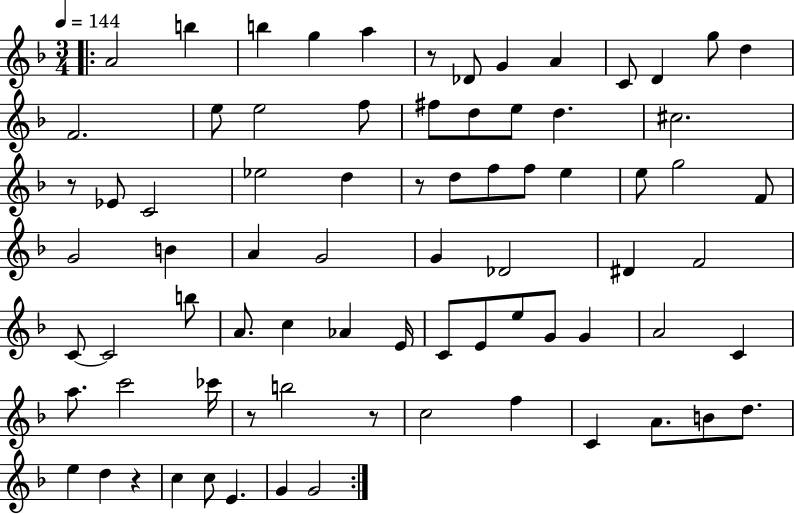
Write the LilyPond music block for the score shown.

{
  \clef treble
  \numericTimeSignature
  \time 3/4
  \key f \major
  \tempo 4 = 144
  \repeat volta 2 { \bar ".|:" a'2 b''4 | b''4 g''4 a''4 | r8 des'8 g'4 a'4 | c'8 d'4 g''8 d''4 | \break f'2. | e''8 e''2 f''8 | fis''8 d''8 e''8 d''4. | cis''2. | \break r8 ees'8 c'2 | ees''2 d''4 | r8 d''8 f''8 f''8 e''4 | e''8 g''2 f'8 | \break g'2 b'4 | a'4 g'2 | g'4 des'2 | dis'4 f'2 | \break c'8~ c'2 b''8 | a'8. c''4 aes'4 e'16 | c'8 e'8 e''8 g'8 g'4 | a'2 c'4 | \break a''8. c'''2 ces'''16 | r8 b''2 r8 | c''2 f''4 | c'4 a'8. b'8 d''8. | \break e''4 d''4 r4 | c''4 c''8 e'4. | g'4 g'2 | }
}